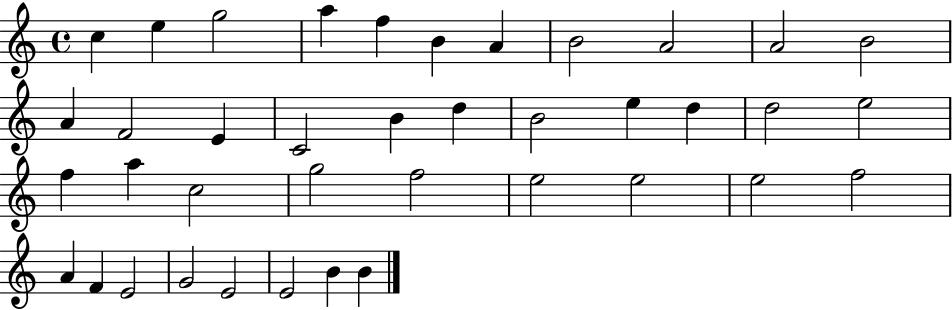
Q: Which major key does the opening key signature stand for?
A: C major